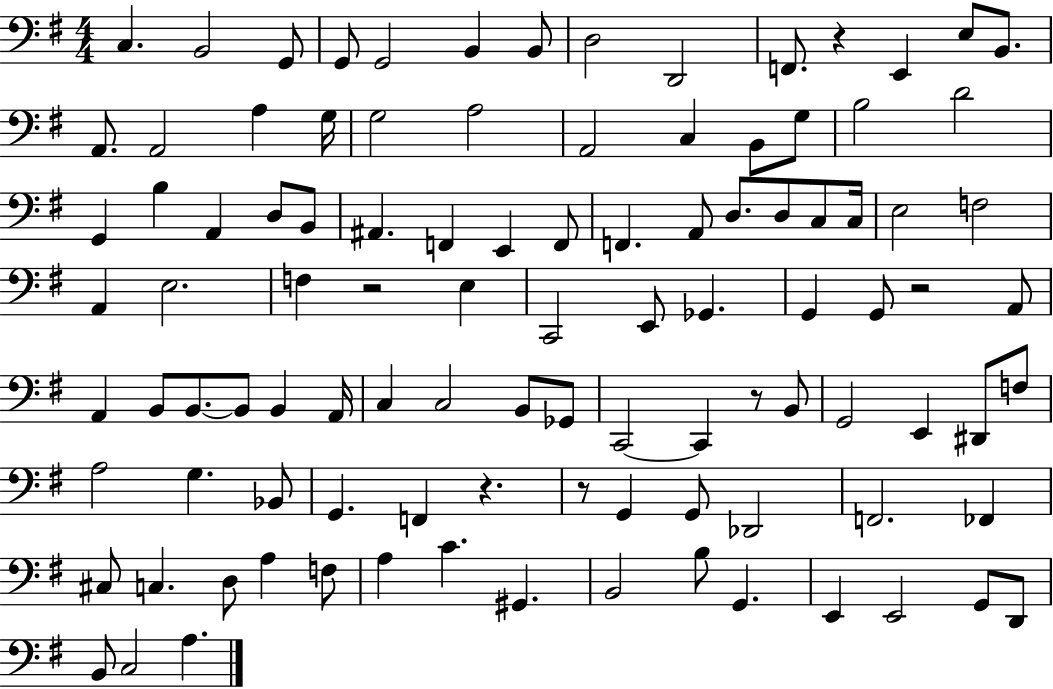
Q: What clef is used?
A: bass